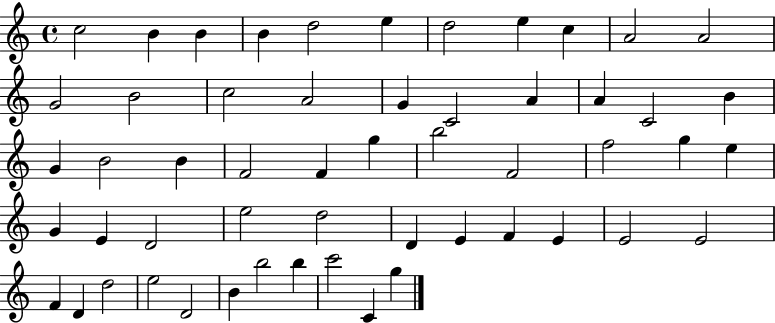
{
  \clef treble
  \time 4/4
  \defaultTimeSignature
  \key c \major
  c''2 b'4 b'4 | b'4 d''2 e''4 | d''2 e''4 c''4 | a'2 a'2 | \break g'2 b'2 | c''2 a'2 | g'4 c'2 a'4 | a'4 c'2 b'4 | \break g'4 b'2 b'4 | f'2 f'4 g''4 | b''2 f'2 | f''2 g''4 e''4 | \break g'4 e'4 d'2 | e''2 d''2 | d'4 e'4 f'4 e'4 | e'2 e'2 | \break f'4 d'4 d''2 | e''2 d'2 | b'4 b''2 b''4 | c'''2 c'4 g''4 | \break \bar "|."
}